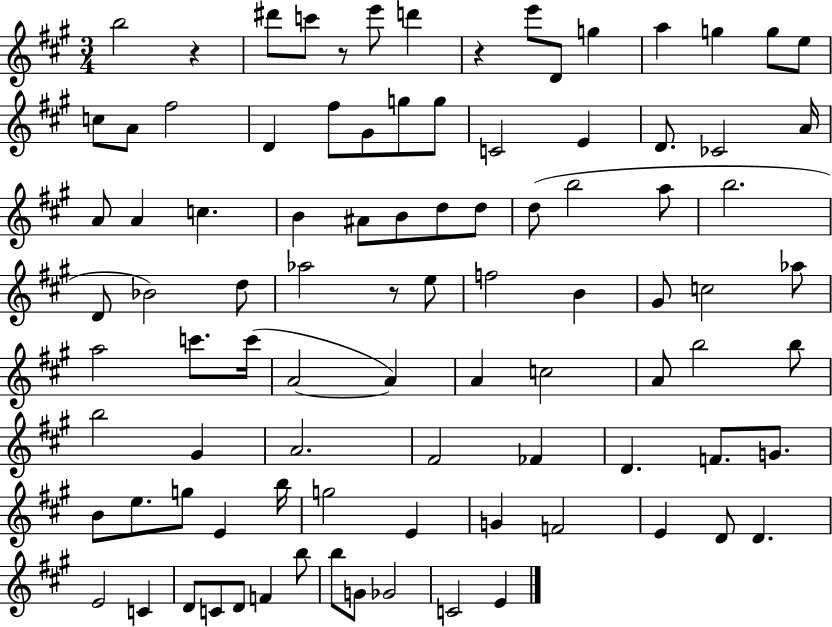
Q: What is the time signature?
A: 3/4